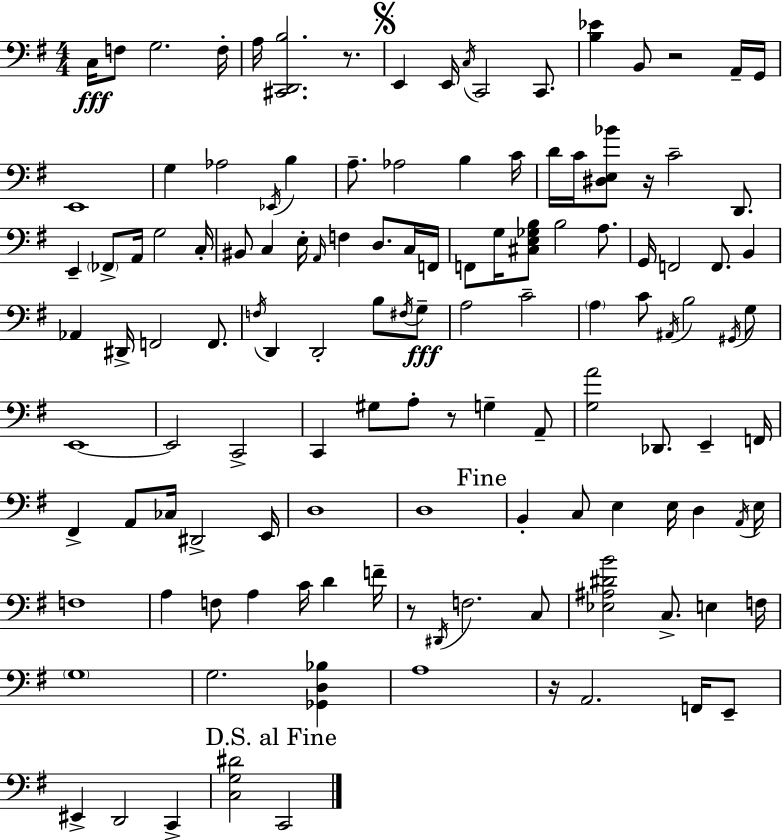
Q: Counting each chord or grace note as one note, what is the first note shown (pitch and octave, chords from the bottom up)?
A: C3